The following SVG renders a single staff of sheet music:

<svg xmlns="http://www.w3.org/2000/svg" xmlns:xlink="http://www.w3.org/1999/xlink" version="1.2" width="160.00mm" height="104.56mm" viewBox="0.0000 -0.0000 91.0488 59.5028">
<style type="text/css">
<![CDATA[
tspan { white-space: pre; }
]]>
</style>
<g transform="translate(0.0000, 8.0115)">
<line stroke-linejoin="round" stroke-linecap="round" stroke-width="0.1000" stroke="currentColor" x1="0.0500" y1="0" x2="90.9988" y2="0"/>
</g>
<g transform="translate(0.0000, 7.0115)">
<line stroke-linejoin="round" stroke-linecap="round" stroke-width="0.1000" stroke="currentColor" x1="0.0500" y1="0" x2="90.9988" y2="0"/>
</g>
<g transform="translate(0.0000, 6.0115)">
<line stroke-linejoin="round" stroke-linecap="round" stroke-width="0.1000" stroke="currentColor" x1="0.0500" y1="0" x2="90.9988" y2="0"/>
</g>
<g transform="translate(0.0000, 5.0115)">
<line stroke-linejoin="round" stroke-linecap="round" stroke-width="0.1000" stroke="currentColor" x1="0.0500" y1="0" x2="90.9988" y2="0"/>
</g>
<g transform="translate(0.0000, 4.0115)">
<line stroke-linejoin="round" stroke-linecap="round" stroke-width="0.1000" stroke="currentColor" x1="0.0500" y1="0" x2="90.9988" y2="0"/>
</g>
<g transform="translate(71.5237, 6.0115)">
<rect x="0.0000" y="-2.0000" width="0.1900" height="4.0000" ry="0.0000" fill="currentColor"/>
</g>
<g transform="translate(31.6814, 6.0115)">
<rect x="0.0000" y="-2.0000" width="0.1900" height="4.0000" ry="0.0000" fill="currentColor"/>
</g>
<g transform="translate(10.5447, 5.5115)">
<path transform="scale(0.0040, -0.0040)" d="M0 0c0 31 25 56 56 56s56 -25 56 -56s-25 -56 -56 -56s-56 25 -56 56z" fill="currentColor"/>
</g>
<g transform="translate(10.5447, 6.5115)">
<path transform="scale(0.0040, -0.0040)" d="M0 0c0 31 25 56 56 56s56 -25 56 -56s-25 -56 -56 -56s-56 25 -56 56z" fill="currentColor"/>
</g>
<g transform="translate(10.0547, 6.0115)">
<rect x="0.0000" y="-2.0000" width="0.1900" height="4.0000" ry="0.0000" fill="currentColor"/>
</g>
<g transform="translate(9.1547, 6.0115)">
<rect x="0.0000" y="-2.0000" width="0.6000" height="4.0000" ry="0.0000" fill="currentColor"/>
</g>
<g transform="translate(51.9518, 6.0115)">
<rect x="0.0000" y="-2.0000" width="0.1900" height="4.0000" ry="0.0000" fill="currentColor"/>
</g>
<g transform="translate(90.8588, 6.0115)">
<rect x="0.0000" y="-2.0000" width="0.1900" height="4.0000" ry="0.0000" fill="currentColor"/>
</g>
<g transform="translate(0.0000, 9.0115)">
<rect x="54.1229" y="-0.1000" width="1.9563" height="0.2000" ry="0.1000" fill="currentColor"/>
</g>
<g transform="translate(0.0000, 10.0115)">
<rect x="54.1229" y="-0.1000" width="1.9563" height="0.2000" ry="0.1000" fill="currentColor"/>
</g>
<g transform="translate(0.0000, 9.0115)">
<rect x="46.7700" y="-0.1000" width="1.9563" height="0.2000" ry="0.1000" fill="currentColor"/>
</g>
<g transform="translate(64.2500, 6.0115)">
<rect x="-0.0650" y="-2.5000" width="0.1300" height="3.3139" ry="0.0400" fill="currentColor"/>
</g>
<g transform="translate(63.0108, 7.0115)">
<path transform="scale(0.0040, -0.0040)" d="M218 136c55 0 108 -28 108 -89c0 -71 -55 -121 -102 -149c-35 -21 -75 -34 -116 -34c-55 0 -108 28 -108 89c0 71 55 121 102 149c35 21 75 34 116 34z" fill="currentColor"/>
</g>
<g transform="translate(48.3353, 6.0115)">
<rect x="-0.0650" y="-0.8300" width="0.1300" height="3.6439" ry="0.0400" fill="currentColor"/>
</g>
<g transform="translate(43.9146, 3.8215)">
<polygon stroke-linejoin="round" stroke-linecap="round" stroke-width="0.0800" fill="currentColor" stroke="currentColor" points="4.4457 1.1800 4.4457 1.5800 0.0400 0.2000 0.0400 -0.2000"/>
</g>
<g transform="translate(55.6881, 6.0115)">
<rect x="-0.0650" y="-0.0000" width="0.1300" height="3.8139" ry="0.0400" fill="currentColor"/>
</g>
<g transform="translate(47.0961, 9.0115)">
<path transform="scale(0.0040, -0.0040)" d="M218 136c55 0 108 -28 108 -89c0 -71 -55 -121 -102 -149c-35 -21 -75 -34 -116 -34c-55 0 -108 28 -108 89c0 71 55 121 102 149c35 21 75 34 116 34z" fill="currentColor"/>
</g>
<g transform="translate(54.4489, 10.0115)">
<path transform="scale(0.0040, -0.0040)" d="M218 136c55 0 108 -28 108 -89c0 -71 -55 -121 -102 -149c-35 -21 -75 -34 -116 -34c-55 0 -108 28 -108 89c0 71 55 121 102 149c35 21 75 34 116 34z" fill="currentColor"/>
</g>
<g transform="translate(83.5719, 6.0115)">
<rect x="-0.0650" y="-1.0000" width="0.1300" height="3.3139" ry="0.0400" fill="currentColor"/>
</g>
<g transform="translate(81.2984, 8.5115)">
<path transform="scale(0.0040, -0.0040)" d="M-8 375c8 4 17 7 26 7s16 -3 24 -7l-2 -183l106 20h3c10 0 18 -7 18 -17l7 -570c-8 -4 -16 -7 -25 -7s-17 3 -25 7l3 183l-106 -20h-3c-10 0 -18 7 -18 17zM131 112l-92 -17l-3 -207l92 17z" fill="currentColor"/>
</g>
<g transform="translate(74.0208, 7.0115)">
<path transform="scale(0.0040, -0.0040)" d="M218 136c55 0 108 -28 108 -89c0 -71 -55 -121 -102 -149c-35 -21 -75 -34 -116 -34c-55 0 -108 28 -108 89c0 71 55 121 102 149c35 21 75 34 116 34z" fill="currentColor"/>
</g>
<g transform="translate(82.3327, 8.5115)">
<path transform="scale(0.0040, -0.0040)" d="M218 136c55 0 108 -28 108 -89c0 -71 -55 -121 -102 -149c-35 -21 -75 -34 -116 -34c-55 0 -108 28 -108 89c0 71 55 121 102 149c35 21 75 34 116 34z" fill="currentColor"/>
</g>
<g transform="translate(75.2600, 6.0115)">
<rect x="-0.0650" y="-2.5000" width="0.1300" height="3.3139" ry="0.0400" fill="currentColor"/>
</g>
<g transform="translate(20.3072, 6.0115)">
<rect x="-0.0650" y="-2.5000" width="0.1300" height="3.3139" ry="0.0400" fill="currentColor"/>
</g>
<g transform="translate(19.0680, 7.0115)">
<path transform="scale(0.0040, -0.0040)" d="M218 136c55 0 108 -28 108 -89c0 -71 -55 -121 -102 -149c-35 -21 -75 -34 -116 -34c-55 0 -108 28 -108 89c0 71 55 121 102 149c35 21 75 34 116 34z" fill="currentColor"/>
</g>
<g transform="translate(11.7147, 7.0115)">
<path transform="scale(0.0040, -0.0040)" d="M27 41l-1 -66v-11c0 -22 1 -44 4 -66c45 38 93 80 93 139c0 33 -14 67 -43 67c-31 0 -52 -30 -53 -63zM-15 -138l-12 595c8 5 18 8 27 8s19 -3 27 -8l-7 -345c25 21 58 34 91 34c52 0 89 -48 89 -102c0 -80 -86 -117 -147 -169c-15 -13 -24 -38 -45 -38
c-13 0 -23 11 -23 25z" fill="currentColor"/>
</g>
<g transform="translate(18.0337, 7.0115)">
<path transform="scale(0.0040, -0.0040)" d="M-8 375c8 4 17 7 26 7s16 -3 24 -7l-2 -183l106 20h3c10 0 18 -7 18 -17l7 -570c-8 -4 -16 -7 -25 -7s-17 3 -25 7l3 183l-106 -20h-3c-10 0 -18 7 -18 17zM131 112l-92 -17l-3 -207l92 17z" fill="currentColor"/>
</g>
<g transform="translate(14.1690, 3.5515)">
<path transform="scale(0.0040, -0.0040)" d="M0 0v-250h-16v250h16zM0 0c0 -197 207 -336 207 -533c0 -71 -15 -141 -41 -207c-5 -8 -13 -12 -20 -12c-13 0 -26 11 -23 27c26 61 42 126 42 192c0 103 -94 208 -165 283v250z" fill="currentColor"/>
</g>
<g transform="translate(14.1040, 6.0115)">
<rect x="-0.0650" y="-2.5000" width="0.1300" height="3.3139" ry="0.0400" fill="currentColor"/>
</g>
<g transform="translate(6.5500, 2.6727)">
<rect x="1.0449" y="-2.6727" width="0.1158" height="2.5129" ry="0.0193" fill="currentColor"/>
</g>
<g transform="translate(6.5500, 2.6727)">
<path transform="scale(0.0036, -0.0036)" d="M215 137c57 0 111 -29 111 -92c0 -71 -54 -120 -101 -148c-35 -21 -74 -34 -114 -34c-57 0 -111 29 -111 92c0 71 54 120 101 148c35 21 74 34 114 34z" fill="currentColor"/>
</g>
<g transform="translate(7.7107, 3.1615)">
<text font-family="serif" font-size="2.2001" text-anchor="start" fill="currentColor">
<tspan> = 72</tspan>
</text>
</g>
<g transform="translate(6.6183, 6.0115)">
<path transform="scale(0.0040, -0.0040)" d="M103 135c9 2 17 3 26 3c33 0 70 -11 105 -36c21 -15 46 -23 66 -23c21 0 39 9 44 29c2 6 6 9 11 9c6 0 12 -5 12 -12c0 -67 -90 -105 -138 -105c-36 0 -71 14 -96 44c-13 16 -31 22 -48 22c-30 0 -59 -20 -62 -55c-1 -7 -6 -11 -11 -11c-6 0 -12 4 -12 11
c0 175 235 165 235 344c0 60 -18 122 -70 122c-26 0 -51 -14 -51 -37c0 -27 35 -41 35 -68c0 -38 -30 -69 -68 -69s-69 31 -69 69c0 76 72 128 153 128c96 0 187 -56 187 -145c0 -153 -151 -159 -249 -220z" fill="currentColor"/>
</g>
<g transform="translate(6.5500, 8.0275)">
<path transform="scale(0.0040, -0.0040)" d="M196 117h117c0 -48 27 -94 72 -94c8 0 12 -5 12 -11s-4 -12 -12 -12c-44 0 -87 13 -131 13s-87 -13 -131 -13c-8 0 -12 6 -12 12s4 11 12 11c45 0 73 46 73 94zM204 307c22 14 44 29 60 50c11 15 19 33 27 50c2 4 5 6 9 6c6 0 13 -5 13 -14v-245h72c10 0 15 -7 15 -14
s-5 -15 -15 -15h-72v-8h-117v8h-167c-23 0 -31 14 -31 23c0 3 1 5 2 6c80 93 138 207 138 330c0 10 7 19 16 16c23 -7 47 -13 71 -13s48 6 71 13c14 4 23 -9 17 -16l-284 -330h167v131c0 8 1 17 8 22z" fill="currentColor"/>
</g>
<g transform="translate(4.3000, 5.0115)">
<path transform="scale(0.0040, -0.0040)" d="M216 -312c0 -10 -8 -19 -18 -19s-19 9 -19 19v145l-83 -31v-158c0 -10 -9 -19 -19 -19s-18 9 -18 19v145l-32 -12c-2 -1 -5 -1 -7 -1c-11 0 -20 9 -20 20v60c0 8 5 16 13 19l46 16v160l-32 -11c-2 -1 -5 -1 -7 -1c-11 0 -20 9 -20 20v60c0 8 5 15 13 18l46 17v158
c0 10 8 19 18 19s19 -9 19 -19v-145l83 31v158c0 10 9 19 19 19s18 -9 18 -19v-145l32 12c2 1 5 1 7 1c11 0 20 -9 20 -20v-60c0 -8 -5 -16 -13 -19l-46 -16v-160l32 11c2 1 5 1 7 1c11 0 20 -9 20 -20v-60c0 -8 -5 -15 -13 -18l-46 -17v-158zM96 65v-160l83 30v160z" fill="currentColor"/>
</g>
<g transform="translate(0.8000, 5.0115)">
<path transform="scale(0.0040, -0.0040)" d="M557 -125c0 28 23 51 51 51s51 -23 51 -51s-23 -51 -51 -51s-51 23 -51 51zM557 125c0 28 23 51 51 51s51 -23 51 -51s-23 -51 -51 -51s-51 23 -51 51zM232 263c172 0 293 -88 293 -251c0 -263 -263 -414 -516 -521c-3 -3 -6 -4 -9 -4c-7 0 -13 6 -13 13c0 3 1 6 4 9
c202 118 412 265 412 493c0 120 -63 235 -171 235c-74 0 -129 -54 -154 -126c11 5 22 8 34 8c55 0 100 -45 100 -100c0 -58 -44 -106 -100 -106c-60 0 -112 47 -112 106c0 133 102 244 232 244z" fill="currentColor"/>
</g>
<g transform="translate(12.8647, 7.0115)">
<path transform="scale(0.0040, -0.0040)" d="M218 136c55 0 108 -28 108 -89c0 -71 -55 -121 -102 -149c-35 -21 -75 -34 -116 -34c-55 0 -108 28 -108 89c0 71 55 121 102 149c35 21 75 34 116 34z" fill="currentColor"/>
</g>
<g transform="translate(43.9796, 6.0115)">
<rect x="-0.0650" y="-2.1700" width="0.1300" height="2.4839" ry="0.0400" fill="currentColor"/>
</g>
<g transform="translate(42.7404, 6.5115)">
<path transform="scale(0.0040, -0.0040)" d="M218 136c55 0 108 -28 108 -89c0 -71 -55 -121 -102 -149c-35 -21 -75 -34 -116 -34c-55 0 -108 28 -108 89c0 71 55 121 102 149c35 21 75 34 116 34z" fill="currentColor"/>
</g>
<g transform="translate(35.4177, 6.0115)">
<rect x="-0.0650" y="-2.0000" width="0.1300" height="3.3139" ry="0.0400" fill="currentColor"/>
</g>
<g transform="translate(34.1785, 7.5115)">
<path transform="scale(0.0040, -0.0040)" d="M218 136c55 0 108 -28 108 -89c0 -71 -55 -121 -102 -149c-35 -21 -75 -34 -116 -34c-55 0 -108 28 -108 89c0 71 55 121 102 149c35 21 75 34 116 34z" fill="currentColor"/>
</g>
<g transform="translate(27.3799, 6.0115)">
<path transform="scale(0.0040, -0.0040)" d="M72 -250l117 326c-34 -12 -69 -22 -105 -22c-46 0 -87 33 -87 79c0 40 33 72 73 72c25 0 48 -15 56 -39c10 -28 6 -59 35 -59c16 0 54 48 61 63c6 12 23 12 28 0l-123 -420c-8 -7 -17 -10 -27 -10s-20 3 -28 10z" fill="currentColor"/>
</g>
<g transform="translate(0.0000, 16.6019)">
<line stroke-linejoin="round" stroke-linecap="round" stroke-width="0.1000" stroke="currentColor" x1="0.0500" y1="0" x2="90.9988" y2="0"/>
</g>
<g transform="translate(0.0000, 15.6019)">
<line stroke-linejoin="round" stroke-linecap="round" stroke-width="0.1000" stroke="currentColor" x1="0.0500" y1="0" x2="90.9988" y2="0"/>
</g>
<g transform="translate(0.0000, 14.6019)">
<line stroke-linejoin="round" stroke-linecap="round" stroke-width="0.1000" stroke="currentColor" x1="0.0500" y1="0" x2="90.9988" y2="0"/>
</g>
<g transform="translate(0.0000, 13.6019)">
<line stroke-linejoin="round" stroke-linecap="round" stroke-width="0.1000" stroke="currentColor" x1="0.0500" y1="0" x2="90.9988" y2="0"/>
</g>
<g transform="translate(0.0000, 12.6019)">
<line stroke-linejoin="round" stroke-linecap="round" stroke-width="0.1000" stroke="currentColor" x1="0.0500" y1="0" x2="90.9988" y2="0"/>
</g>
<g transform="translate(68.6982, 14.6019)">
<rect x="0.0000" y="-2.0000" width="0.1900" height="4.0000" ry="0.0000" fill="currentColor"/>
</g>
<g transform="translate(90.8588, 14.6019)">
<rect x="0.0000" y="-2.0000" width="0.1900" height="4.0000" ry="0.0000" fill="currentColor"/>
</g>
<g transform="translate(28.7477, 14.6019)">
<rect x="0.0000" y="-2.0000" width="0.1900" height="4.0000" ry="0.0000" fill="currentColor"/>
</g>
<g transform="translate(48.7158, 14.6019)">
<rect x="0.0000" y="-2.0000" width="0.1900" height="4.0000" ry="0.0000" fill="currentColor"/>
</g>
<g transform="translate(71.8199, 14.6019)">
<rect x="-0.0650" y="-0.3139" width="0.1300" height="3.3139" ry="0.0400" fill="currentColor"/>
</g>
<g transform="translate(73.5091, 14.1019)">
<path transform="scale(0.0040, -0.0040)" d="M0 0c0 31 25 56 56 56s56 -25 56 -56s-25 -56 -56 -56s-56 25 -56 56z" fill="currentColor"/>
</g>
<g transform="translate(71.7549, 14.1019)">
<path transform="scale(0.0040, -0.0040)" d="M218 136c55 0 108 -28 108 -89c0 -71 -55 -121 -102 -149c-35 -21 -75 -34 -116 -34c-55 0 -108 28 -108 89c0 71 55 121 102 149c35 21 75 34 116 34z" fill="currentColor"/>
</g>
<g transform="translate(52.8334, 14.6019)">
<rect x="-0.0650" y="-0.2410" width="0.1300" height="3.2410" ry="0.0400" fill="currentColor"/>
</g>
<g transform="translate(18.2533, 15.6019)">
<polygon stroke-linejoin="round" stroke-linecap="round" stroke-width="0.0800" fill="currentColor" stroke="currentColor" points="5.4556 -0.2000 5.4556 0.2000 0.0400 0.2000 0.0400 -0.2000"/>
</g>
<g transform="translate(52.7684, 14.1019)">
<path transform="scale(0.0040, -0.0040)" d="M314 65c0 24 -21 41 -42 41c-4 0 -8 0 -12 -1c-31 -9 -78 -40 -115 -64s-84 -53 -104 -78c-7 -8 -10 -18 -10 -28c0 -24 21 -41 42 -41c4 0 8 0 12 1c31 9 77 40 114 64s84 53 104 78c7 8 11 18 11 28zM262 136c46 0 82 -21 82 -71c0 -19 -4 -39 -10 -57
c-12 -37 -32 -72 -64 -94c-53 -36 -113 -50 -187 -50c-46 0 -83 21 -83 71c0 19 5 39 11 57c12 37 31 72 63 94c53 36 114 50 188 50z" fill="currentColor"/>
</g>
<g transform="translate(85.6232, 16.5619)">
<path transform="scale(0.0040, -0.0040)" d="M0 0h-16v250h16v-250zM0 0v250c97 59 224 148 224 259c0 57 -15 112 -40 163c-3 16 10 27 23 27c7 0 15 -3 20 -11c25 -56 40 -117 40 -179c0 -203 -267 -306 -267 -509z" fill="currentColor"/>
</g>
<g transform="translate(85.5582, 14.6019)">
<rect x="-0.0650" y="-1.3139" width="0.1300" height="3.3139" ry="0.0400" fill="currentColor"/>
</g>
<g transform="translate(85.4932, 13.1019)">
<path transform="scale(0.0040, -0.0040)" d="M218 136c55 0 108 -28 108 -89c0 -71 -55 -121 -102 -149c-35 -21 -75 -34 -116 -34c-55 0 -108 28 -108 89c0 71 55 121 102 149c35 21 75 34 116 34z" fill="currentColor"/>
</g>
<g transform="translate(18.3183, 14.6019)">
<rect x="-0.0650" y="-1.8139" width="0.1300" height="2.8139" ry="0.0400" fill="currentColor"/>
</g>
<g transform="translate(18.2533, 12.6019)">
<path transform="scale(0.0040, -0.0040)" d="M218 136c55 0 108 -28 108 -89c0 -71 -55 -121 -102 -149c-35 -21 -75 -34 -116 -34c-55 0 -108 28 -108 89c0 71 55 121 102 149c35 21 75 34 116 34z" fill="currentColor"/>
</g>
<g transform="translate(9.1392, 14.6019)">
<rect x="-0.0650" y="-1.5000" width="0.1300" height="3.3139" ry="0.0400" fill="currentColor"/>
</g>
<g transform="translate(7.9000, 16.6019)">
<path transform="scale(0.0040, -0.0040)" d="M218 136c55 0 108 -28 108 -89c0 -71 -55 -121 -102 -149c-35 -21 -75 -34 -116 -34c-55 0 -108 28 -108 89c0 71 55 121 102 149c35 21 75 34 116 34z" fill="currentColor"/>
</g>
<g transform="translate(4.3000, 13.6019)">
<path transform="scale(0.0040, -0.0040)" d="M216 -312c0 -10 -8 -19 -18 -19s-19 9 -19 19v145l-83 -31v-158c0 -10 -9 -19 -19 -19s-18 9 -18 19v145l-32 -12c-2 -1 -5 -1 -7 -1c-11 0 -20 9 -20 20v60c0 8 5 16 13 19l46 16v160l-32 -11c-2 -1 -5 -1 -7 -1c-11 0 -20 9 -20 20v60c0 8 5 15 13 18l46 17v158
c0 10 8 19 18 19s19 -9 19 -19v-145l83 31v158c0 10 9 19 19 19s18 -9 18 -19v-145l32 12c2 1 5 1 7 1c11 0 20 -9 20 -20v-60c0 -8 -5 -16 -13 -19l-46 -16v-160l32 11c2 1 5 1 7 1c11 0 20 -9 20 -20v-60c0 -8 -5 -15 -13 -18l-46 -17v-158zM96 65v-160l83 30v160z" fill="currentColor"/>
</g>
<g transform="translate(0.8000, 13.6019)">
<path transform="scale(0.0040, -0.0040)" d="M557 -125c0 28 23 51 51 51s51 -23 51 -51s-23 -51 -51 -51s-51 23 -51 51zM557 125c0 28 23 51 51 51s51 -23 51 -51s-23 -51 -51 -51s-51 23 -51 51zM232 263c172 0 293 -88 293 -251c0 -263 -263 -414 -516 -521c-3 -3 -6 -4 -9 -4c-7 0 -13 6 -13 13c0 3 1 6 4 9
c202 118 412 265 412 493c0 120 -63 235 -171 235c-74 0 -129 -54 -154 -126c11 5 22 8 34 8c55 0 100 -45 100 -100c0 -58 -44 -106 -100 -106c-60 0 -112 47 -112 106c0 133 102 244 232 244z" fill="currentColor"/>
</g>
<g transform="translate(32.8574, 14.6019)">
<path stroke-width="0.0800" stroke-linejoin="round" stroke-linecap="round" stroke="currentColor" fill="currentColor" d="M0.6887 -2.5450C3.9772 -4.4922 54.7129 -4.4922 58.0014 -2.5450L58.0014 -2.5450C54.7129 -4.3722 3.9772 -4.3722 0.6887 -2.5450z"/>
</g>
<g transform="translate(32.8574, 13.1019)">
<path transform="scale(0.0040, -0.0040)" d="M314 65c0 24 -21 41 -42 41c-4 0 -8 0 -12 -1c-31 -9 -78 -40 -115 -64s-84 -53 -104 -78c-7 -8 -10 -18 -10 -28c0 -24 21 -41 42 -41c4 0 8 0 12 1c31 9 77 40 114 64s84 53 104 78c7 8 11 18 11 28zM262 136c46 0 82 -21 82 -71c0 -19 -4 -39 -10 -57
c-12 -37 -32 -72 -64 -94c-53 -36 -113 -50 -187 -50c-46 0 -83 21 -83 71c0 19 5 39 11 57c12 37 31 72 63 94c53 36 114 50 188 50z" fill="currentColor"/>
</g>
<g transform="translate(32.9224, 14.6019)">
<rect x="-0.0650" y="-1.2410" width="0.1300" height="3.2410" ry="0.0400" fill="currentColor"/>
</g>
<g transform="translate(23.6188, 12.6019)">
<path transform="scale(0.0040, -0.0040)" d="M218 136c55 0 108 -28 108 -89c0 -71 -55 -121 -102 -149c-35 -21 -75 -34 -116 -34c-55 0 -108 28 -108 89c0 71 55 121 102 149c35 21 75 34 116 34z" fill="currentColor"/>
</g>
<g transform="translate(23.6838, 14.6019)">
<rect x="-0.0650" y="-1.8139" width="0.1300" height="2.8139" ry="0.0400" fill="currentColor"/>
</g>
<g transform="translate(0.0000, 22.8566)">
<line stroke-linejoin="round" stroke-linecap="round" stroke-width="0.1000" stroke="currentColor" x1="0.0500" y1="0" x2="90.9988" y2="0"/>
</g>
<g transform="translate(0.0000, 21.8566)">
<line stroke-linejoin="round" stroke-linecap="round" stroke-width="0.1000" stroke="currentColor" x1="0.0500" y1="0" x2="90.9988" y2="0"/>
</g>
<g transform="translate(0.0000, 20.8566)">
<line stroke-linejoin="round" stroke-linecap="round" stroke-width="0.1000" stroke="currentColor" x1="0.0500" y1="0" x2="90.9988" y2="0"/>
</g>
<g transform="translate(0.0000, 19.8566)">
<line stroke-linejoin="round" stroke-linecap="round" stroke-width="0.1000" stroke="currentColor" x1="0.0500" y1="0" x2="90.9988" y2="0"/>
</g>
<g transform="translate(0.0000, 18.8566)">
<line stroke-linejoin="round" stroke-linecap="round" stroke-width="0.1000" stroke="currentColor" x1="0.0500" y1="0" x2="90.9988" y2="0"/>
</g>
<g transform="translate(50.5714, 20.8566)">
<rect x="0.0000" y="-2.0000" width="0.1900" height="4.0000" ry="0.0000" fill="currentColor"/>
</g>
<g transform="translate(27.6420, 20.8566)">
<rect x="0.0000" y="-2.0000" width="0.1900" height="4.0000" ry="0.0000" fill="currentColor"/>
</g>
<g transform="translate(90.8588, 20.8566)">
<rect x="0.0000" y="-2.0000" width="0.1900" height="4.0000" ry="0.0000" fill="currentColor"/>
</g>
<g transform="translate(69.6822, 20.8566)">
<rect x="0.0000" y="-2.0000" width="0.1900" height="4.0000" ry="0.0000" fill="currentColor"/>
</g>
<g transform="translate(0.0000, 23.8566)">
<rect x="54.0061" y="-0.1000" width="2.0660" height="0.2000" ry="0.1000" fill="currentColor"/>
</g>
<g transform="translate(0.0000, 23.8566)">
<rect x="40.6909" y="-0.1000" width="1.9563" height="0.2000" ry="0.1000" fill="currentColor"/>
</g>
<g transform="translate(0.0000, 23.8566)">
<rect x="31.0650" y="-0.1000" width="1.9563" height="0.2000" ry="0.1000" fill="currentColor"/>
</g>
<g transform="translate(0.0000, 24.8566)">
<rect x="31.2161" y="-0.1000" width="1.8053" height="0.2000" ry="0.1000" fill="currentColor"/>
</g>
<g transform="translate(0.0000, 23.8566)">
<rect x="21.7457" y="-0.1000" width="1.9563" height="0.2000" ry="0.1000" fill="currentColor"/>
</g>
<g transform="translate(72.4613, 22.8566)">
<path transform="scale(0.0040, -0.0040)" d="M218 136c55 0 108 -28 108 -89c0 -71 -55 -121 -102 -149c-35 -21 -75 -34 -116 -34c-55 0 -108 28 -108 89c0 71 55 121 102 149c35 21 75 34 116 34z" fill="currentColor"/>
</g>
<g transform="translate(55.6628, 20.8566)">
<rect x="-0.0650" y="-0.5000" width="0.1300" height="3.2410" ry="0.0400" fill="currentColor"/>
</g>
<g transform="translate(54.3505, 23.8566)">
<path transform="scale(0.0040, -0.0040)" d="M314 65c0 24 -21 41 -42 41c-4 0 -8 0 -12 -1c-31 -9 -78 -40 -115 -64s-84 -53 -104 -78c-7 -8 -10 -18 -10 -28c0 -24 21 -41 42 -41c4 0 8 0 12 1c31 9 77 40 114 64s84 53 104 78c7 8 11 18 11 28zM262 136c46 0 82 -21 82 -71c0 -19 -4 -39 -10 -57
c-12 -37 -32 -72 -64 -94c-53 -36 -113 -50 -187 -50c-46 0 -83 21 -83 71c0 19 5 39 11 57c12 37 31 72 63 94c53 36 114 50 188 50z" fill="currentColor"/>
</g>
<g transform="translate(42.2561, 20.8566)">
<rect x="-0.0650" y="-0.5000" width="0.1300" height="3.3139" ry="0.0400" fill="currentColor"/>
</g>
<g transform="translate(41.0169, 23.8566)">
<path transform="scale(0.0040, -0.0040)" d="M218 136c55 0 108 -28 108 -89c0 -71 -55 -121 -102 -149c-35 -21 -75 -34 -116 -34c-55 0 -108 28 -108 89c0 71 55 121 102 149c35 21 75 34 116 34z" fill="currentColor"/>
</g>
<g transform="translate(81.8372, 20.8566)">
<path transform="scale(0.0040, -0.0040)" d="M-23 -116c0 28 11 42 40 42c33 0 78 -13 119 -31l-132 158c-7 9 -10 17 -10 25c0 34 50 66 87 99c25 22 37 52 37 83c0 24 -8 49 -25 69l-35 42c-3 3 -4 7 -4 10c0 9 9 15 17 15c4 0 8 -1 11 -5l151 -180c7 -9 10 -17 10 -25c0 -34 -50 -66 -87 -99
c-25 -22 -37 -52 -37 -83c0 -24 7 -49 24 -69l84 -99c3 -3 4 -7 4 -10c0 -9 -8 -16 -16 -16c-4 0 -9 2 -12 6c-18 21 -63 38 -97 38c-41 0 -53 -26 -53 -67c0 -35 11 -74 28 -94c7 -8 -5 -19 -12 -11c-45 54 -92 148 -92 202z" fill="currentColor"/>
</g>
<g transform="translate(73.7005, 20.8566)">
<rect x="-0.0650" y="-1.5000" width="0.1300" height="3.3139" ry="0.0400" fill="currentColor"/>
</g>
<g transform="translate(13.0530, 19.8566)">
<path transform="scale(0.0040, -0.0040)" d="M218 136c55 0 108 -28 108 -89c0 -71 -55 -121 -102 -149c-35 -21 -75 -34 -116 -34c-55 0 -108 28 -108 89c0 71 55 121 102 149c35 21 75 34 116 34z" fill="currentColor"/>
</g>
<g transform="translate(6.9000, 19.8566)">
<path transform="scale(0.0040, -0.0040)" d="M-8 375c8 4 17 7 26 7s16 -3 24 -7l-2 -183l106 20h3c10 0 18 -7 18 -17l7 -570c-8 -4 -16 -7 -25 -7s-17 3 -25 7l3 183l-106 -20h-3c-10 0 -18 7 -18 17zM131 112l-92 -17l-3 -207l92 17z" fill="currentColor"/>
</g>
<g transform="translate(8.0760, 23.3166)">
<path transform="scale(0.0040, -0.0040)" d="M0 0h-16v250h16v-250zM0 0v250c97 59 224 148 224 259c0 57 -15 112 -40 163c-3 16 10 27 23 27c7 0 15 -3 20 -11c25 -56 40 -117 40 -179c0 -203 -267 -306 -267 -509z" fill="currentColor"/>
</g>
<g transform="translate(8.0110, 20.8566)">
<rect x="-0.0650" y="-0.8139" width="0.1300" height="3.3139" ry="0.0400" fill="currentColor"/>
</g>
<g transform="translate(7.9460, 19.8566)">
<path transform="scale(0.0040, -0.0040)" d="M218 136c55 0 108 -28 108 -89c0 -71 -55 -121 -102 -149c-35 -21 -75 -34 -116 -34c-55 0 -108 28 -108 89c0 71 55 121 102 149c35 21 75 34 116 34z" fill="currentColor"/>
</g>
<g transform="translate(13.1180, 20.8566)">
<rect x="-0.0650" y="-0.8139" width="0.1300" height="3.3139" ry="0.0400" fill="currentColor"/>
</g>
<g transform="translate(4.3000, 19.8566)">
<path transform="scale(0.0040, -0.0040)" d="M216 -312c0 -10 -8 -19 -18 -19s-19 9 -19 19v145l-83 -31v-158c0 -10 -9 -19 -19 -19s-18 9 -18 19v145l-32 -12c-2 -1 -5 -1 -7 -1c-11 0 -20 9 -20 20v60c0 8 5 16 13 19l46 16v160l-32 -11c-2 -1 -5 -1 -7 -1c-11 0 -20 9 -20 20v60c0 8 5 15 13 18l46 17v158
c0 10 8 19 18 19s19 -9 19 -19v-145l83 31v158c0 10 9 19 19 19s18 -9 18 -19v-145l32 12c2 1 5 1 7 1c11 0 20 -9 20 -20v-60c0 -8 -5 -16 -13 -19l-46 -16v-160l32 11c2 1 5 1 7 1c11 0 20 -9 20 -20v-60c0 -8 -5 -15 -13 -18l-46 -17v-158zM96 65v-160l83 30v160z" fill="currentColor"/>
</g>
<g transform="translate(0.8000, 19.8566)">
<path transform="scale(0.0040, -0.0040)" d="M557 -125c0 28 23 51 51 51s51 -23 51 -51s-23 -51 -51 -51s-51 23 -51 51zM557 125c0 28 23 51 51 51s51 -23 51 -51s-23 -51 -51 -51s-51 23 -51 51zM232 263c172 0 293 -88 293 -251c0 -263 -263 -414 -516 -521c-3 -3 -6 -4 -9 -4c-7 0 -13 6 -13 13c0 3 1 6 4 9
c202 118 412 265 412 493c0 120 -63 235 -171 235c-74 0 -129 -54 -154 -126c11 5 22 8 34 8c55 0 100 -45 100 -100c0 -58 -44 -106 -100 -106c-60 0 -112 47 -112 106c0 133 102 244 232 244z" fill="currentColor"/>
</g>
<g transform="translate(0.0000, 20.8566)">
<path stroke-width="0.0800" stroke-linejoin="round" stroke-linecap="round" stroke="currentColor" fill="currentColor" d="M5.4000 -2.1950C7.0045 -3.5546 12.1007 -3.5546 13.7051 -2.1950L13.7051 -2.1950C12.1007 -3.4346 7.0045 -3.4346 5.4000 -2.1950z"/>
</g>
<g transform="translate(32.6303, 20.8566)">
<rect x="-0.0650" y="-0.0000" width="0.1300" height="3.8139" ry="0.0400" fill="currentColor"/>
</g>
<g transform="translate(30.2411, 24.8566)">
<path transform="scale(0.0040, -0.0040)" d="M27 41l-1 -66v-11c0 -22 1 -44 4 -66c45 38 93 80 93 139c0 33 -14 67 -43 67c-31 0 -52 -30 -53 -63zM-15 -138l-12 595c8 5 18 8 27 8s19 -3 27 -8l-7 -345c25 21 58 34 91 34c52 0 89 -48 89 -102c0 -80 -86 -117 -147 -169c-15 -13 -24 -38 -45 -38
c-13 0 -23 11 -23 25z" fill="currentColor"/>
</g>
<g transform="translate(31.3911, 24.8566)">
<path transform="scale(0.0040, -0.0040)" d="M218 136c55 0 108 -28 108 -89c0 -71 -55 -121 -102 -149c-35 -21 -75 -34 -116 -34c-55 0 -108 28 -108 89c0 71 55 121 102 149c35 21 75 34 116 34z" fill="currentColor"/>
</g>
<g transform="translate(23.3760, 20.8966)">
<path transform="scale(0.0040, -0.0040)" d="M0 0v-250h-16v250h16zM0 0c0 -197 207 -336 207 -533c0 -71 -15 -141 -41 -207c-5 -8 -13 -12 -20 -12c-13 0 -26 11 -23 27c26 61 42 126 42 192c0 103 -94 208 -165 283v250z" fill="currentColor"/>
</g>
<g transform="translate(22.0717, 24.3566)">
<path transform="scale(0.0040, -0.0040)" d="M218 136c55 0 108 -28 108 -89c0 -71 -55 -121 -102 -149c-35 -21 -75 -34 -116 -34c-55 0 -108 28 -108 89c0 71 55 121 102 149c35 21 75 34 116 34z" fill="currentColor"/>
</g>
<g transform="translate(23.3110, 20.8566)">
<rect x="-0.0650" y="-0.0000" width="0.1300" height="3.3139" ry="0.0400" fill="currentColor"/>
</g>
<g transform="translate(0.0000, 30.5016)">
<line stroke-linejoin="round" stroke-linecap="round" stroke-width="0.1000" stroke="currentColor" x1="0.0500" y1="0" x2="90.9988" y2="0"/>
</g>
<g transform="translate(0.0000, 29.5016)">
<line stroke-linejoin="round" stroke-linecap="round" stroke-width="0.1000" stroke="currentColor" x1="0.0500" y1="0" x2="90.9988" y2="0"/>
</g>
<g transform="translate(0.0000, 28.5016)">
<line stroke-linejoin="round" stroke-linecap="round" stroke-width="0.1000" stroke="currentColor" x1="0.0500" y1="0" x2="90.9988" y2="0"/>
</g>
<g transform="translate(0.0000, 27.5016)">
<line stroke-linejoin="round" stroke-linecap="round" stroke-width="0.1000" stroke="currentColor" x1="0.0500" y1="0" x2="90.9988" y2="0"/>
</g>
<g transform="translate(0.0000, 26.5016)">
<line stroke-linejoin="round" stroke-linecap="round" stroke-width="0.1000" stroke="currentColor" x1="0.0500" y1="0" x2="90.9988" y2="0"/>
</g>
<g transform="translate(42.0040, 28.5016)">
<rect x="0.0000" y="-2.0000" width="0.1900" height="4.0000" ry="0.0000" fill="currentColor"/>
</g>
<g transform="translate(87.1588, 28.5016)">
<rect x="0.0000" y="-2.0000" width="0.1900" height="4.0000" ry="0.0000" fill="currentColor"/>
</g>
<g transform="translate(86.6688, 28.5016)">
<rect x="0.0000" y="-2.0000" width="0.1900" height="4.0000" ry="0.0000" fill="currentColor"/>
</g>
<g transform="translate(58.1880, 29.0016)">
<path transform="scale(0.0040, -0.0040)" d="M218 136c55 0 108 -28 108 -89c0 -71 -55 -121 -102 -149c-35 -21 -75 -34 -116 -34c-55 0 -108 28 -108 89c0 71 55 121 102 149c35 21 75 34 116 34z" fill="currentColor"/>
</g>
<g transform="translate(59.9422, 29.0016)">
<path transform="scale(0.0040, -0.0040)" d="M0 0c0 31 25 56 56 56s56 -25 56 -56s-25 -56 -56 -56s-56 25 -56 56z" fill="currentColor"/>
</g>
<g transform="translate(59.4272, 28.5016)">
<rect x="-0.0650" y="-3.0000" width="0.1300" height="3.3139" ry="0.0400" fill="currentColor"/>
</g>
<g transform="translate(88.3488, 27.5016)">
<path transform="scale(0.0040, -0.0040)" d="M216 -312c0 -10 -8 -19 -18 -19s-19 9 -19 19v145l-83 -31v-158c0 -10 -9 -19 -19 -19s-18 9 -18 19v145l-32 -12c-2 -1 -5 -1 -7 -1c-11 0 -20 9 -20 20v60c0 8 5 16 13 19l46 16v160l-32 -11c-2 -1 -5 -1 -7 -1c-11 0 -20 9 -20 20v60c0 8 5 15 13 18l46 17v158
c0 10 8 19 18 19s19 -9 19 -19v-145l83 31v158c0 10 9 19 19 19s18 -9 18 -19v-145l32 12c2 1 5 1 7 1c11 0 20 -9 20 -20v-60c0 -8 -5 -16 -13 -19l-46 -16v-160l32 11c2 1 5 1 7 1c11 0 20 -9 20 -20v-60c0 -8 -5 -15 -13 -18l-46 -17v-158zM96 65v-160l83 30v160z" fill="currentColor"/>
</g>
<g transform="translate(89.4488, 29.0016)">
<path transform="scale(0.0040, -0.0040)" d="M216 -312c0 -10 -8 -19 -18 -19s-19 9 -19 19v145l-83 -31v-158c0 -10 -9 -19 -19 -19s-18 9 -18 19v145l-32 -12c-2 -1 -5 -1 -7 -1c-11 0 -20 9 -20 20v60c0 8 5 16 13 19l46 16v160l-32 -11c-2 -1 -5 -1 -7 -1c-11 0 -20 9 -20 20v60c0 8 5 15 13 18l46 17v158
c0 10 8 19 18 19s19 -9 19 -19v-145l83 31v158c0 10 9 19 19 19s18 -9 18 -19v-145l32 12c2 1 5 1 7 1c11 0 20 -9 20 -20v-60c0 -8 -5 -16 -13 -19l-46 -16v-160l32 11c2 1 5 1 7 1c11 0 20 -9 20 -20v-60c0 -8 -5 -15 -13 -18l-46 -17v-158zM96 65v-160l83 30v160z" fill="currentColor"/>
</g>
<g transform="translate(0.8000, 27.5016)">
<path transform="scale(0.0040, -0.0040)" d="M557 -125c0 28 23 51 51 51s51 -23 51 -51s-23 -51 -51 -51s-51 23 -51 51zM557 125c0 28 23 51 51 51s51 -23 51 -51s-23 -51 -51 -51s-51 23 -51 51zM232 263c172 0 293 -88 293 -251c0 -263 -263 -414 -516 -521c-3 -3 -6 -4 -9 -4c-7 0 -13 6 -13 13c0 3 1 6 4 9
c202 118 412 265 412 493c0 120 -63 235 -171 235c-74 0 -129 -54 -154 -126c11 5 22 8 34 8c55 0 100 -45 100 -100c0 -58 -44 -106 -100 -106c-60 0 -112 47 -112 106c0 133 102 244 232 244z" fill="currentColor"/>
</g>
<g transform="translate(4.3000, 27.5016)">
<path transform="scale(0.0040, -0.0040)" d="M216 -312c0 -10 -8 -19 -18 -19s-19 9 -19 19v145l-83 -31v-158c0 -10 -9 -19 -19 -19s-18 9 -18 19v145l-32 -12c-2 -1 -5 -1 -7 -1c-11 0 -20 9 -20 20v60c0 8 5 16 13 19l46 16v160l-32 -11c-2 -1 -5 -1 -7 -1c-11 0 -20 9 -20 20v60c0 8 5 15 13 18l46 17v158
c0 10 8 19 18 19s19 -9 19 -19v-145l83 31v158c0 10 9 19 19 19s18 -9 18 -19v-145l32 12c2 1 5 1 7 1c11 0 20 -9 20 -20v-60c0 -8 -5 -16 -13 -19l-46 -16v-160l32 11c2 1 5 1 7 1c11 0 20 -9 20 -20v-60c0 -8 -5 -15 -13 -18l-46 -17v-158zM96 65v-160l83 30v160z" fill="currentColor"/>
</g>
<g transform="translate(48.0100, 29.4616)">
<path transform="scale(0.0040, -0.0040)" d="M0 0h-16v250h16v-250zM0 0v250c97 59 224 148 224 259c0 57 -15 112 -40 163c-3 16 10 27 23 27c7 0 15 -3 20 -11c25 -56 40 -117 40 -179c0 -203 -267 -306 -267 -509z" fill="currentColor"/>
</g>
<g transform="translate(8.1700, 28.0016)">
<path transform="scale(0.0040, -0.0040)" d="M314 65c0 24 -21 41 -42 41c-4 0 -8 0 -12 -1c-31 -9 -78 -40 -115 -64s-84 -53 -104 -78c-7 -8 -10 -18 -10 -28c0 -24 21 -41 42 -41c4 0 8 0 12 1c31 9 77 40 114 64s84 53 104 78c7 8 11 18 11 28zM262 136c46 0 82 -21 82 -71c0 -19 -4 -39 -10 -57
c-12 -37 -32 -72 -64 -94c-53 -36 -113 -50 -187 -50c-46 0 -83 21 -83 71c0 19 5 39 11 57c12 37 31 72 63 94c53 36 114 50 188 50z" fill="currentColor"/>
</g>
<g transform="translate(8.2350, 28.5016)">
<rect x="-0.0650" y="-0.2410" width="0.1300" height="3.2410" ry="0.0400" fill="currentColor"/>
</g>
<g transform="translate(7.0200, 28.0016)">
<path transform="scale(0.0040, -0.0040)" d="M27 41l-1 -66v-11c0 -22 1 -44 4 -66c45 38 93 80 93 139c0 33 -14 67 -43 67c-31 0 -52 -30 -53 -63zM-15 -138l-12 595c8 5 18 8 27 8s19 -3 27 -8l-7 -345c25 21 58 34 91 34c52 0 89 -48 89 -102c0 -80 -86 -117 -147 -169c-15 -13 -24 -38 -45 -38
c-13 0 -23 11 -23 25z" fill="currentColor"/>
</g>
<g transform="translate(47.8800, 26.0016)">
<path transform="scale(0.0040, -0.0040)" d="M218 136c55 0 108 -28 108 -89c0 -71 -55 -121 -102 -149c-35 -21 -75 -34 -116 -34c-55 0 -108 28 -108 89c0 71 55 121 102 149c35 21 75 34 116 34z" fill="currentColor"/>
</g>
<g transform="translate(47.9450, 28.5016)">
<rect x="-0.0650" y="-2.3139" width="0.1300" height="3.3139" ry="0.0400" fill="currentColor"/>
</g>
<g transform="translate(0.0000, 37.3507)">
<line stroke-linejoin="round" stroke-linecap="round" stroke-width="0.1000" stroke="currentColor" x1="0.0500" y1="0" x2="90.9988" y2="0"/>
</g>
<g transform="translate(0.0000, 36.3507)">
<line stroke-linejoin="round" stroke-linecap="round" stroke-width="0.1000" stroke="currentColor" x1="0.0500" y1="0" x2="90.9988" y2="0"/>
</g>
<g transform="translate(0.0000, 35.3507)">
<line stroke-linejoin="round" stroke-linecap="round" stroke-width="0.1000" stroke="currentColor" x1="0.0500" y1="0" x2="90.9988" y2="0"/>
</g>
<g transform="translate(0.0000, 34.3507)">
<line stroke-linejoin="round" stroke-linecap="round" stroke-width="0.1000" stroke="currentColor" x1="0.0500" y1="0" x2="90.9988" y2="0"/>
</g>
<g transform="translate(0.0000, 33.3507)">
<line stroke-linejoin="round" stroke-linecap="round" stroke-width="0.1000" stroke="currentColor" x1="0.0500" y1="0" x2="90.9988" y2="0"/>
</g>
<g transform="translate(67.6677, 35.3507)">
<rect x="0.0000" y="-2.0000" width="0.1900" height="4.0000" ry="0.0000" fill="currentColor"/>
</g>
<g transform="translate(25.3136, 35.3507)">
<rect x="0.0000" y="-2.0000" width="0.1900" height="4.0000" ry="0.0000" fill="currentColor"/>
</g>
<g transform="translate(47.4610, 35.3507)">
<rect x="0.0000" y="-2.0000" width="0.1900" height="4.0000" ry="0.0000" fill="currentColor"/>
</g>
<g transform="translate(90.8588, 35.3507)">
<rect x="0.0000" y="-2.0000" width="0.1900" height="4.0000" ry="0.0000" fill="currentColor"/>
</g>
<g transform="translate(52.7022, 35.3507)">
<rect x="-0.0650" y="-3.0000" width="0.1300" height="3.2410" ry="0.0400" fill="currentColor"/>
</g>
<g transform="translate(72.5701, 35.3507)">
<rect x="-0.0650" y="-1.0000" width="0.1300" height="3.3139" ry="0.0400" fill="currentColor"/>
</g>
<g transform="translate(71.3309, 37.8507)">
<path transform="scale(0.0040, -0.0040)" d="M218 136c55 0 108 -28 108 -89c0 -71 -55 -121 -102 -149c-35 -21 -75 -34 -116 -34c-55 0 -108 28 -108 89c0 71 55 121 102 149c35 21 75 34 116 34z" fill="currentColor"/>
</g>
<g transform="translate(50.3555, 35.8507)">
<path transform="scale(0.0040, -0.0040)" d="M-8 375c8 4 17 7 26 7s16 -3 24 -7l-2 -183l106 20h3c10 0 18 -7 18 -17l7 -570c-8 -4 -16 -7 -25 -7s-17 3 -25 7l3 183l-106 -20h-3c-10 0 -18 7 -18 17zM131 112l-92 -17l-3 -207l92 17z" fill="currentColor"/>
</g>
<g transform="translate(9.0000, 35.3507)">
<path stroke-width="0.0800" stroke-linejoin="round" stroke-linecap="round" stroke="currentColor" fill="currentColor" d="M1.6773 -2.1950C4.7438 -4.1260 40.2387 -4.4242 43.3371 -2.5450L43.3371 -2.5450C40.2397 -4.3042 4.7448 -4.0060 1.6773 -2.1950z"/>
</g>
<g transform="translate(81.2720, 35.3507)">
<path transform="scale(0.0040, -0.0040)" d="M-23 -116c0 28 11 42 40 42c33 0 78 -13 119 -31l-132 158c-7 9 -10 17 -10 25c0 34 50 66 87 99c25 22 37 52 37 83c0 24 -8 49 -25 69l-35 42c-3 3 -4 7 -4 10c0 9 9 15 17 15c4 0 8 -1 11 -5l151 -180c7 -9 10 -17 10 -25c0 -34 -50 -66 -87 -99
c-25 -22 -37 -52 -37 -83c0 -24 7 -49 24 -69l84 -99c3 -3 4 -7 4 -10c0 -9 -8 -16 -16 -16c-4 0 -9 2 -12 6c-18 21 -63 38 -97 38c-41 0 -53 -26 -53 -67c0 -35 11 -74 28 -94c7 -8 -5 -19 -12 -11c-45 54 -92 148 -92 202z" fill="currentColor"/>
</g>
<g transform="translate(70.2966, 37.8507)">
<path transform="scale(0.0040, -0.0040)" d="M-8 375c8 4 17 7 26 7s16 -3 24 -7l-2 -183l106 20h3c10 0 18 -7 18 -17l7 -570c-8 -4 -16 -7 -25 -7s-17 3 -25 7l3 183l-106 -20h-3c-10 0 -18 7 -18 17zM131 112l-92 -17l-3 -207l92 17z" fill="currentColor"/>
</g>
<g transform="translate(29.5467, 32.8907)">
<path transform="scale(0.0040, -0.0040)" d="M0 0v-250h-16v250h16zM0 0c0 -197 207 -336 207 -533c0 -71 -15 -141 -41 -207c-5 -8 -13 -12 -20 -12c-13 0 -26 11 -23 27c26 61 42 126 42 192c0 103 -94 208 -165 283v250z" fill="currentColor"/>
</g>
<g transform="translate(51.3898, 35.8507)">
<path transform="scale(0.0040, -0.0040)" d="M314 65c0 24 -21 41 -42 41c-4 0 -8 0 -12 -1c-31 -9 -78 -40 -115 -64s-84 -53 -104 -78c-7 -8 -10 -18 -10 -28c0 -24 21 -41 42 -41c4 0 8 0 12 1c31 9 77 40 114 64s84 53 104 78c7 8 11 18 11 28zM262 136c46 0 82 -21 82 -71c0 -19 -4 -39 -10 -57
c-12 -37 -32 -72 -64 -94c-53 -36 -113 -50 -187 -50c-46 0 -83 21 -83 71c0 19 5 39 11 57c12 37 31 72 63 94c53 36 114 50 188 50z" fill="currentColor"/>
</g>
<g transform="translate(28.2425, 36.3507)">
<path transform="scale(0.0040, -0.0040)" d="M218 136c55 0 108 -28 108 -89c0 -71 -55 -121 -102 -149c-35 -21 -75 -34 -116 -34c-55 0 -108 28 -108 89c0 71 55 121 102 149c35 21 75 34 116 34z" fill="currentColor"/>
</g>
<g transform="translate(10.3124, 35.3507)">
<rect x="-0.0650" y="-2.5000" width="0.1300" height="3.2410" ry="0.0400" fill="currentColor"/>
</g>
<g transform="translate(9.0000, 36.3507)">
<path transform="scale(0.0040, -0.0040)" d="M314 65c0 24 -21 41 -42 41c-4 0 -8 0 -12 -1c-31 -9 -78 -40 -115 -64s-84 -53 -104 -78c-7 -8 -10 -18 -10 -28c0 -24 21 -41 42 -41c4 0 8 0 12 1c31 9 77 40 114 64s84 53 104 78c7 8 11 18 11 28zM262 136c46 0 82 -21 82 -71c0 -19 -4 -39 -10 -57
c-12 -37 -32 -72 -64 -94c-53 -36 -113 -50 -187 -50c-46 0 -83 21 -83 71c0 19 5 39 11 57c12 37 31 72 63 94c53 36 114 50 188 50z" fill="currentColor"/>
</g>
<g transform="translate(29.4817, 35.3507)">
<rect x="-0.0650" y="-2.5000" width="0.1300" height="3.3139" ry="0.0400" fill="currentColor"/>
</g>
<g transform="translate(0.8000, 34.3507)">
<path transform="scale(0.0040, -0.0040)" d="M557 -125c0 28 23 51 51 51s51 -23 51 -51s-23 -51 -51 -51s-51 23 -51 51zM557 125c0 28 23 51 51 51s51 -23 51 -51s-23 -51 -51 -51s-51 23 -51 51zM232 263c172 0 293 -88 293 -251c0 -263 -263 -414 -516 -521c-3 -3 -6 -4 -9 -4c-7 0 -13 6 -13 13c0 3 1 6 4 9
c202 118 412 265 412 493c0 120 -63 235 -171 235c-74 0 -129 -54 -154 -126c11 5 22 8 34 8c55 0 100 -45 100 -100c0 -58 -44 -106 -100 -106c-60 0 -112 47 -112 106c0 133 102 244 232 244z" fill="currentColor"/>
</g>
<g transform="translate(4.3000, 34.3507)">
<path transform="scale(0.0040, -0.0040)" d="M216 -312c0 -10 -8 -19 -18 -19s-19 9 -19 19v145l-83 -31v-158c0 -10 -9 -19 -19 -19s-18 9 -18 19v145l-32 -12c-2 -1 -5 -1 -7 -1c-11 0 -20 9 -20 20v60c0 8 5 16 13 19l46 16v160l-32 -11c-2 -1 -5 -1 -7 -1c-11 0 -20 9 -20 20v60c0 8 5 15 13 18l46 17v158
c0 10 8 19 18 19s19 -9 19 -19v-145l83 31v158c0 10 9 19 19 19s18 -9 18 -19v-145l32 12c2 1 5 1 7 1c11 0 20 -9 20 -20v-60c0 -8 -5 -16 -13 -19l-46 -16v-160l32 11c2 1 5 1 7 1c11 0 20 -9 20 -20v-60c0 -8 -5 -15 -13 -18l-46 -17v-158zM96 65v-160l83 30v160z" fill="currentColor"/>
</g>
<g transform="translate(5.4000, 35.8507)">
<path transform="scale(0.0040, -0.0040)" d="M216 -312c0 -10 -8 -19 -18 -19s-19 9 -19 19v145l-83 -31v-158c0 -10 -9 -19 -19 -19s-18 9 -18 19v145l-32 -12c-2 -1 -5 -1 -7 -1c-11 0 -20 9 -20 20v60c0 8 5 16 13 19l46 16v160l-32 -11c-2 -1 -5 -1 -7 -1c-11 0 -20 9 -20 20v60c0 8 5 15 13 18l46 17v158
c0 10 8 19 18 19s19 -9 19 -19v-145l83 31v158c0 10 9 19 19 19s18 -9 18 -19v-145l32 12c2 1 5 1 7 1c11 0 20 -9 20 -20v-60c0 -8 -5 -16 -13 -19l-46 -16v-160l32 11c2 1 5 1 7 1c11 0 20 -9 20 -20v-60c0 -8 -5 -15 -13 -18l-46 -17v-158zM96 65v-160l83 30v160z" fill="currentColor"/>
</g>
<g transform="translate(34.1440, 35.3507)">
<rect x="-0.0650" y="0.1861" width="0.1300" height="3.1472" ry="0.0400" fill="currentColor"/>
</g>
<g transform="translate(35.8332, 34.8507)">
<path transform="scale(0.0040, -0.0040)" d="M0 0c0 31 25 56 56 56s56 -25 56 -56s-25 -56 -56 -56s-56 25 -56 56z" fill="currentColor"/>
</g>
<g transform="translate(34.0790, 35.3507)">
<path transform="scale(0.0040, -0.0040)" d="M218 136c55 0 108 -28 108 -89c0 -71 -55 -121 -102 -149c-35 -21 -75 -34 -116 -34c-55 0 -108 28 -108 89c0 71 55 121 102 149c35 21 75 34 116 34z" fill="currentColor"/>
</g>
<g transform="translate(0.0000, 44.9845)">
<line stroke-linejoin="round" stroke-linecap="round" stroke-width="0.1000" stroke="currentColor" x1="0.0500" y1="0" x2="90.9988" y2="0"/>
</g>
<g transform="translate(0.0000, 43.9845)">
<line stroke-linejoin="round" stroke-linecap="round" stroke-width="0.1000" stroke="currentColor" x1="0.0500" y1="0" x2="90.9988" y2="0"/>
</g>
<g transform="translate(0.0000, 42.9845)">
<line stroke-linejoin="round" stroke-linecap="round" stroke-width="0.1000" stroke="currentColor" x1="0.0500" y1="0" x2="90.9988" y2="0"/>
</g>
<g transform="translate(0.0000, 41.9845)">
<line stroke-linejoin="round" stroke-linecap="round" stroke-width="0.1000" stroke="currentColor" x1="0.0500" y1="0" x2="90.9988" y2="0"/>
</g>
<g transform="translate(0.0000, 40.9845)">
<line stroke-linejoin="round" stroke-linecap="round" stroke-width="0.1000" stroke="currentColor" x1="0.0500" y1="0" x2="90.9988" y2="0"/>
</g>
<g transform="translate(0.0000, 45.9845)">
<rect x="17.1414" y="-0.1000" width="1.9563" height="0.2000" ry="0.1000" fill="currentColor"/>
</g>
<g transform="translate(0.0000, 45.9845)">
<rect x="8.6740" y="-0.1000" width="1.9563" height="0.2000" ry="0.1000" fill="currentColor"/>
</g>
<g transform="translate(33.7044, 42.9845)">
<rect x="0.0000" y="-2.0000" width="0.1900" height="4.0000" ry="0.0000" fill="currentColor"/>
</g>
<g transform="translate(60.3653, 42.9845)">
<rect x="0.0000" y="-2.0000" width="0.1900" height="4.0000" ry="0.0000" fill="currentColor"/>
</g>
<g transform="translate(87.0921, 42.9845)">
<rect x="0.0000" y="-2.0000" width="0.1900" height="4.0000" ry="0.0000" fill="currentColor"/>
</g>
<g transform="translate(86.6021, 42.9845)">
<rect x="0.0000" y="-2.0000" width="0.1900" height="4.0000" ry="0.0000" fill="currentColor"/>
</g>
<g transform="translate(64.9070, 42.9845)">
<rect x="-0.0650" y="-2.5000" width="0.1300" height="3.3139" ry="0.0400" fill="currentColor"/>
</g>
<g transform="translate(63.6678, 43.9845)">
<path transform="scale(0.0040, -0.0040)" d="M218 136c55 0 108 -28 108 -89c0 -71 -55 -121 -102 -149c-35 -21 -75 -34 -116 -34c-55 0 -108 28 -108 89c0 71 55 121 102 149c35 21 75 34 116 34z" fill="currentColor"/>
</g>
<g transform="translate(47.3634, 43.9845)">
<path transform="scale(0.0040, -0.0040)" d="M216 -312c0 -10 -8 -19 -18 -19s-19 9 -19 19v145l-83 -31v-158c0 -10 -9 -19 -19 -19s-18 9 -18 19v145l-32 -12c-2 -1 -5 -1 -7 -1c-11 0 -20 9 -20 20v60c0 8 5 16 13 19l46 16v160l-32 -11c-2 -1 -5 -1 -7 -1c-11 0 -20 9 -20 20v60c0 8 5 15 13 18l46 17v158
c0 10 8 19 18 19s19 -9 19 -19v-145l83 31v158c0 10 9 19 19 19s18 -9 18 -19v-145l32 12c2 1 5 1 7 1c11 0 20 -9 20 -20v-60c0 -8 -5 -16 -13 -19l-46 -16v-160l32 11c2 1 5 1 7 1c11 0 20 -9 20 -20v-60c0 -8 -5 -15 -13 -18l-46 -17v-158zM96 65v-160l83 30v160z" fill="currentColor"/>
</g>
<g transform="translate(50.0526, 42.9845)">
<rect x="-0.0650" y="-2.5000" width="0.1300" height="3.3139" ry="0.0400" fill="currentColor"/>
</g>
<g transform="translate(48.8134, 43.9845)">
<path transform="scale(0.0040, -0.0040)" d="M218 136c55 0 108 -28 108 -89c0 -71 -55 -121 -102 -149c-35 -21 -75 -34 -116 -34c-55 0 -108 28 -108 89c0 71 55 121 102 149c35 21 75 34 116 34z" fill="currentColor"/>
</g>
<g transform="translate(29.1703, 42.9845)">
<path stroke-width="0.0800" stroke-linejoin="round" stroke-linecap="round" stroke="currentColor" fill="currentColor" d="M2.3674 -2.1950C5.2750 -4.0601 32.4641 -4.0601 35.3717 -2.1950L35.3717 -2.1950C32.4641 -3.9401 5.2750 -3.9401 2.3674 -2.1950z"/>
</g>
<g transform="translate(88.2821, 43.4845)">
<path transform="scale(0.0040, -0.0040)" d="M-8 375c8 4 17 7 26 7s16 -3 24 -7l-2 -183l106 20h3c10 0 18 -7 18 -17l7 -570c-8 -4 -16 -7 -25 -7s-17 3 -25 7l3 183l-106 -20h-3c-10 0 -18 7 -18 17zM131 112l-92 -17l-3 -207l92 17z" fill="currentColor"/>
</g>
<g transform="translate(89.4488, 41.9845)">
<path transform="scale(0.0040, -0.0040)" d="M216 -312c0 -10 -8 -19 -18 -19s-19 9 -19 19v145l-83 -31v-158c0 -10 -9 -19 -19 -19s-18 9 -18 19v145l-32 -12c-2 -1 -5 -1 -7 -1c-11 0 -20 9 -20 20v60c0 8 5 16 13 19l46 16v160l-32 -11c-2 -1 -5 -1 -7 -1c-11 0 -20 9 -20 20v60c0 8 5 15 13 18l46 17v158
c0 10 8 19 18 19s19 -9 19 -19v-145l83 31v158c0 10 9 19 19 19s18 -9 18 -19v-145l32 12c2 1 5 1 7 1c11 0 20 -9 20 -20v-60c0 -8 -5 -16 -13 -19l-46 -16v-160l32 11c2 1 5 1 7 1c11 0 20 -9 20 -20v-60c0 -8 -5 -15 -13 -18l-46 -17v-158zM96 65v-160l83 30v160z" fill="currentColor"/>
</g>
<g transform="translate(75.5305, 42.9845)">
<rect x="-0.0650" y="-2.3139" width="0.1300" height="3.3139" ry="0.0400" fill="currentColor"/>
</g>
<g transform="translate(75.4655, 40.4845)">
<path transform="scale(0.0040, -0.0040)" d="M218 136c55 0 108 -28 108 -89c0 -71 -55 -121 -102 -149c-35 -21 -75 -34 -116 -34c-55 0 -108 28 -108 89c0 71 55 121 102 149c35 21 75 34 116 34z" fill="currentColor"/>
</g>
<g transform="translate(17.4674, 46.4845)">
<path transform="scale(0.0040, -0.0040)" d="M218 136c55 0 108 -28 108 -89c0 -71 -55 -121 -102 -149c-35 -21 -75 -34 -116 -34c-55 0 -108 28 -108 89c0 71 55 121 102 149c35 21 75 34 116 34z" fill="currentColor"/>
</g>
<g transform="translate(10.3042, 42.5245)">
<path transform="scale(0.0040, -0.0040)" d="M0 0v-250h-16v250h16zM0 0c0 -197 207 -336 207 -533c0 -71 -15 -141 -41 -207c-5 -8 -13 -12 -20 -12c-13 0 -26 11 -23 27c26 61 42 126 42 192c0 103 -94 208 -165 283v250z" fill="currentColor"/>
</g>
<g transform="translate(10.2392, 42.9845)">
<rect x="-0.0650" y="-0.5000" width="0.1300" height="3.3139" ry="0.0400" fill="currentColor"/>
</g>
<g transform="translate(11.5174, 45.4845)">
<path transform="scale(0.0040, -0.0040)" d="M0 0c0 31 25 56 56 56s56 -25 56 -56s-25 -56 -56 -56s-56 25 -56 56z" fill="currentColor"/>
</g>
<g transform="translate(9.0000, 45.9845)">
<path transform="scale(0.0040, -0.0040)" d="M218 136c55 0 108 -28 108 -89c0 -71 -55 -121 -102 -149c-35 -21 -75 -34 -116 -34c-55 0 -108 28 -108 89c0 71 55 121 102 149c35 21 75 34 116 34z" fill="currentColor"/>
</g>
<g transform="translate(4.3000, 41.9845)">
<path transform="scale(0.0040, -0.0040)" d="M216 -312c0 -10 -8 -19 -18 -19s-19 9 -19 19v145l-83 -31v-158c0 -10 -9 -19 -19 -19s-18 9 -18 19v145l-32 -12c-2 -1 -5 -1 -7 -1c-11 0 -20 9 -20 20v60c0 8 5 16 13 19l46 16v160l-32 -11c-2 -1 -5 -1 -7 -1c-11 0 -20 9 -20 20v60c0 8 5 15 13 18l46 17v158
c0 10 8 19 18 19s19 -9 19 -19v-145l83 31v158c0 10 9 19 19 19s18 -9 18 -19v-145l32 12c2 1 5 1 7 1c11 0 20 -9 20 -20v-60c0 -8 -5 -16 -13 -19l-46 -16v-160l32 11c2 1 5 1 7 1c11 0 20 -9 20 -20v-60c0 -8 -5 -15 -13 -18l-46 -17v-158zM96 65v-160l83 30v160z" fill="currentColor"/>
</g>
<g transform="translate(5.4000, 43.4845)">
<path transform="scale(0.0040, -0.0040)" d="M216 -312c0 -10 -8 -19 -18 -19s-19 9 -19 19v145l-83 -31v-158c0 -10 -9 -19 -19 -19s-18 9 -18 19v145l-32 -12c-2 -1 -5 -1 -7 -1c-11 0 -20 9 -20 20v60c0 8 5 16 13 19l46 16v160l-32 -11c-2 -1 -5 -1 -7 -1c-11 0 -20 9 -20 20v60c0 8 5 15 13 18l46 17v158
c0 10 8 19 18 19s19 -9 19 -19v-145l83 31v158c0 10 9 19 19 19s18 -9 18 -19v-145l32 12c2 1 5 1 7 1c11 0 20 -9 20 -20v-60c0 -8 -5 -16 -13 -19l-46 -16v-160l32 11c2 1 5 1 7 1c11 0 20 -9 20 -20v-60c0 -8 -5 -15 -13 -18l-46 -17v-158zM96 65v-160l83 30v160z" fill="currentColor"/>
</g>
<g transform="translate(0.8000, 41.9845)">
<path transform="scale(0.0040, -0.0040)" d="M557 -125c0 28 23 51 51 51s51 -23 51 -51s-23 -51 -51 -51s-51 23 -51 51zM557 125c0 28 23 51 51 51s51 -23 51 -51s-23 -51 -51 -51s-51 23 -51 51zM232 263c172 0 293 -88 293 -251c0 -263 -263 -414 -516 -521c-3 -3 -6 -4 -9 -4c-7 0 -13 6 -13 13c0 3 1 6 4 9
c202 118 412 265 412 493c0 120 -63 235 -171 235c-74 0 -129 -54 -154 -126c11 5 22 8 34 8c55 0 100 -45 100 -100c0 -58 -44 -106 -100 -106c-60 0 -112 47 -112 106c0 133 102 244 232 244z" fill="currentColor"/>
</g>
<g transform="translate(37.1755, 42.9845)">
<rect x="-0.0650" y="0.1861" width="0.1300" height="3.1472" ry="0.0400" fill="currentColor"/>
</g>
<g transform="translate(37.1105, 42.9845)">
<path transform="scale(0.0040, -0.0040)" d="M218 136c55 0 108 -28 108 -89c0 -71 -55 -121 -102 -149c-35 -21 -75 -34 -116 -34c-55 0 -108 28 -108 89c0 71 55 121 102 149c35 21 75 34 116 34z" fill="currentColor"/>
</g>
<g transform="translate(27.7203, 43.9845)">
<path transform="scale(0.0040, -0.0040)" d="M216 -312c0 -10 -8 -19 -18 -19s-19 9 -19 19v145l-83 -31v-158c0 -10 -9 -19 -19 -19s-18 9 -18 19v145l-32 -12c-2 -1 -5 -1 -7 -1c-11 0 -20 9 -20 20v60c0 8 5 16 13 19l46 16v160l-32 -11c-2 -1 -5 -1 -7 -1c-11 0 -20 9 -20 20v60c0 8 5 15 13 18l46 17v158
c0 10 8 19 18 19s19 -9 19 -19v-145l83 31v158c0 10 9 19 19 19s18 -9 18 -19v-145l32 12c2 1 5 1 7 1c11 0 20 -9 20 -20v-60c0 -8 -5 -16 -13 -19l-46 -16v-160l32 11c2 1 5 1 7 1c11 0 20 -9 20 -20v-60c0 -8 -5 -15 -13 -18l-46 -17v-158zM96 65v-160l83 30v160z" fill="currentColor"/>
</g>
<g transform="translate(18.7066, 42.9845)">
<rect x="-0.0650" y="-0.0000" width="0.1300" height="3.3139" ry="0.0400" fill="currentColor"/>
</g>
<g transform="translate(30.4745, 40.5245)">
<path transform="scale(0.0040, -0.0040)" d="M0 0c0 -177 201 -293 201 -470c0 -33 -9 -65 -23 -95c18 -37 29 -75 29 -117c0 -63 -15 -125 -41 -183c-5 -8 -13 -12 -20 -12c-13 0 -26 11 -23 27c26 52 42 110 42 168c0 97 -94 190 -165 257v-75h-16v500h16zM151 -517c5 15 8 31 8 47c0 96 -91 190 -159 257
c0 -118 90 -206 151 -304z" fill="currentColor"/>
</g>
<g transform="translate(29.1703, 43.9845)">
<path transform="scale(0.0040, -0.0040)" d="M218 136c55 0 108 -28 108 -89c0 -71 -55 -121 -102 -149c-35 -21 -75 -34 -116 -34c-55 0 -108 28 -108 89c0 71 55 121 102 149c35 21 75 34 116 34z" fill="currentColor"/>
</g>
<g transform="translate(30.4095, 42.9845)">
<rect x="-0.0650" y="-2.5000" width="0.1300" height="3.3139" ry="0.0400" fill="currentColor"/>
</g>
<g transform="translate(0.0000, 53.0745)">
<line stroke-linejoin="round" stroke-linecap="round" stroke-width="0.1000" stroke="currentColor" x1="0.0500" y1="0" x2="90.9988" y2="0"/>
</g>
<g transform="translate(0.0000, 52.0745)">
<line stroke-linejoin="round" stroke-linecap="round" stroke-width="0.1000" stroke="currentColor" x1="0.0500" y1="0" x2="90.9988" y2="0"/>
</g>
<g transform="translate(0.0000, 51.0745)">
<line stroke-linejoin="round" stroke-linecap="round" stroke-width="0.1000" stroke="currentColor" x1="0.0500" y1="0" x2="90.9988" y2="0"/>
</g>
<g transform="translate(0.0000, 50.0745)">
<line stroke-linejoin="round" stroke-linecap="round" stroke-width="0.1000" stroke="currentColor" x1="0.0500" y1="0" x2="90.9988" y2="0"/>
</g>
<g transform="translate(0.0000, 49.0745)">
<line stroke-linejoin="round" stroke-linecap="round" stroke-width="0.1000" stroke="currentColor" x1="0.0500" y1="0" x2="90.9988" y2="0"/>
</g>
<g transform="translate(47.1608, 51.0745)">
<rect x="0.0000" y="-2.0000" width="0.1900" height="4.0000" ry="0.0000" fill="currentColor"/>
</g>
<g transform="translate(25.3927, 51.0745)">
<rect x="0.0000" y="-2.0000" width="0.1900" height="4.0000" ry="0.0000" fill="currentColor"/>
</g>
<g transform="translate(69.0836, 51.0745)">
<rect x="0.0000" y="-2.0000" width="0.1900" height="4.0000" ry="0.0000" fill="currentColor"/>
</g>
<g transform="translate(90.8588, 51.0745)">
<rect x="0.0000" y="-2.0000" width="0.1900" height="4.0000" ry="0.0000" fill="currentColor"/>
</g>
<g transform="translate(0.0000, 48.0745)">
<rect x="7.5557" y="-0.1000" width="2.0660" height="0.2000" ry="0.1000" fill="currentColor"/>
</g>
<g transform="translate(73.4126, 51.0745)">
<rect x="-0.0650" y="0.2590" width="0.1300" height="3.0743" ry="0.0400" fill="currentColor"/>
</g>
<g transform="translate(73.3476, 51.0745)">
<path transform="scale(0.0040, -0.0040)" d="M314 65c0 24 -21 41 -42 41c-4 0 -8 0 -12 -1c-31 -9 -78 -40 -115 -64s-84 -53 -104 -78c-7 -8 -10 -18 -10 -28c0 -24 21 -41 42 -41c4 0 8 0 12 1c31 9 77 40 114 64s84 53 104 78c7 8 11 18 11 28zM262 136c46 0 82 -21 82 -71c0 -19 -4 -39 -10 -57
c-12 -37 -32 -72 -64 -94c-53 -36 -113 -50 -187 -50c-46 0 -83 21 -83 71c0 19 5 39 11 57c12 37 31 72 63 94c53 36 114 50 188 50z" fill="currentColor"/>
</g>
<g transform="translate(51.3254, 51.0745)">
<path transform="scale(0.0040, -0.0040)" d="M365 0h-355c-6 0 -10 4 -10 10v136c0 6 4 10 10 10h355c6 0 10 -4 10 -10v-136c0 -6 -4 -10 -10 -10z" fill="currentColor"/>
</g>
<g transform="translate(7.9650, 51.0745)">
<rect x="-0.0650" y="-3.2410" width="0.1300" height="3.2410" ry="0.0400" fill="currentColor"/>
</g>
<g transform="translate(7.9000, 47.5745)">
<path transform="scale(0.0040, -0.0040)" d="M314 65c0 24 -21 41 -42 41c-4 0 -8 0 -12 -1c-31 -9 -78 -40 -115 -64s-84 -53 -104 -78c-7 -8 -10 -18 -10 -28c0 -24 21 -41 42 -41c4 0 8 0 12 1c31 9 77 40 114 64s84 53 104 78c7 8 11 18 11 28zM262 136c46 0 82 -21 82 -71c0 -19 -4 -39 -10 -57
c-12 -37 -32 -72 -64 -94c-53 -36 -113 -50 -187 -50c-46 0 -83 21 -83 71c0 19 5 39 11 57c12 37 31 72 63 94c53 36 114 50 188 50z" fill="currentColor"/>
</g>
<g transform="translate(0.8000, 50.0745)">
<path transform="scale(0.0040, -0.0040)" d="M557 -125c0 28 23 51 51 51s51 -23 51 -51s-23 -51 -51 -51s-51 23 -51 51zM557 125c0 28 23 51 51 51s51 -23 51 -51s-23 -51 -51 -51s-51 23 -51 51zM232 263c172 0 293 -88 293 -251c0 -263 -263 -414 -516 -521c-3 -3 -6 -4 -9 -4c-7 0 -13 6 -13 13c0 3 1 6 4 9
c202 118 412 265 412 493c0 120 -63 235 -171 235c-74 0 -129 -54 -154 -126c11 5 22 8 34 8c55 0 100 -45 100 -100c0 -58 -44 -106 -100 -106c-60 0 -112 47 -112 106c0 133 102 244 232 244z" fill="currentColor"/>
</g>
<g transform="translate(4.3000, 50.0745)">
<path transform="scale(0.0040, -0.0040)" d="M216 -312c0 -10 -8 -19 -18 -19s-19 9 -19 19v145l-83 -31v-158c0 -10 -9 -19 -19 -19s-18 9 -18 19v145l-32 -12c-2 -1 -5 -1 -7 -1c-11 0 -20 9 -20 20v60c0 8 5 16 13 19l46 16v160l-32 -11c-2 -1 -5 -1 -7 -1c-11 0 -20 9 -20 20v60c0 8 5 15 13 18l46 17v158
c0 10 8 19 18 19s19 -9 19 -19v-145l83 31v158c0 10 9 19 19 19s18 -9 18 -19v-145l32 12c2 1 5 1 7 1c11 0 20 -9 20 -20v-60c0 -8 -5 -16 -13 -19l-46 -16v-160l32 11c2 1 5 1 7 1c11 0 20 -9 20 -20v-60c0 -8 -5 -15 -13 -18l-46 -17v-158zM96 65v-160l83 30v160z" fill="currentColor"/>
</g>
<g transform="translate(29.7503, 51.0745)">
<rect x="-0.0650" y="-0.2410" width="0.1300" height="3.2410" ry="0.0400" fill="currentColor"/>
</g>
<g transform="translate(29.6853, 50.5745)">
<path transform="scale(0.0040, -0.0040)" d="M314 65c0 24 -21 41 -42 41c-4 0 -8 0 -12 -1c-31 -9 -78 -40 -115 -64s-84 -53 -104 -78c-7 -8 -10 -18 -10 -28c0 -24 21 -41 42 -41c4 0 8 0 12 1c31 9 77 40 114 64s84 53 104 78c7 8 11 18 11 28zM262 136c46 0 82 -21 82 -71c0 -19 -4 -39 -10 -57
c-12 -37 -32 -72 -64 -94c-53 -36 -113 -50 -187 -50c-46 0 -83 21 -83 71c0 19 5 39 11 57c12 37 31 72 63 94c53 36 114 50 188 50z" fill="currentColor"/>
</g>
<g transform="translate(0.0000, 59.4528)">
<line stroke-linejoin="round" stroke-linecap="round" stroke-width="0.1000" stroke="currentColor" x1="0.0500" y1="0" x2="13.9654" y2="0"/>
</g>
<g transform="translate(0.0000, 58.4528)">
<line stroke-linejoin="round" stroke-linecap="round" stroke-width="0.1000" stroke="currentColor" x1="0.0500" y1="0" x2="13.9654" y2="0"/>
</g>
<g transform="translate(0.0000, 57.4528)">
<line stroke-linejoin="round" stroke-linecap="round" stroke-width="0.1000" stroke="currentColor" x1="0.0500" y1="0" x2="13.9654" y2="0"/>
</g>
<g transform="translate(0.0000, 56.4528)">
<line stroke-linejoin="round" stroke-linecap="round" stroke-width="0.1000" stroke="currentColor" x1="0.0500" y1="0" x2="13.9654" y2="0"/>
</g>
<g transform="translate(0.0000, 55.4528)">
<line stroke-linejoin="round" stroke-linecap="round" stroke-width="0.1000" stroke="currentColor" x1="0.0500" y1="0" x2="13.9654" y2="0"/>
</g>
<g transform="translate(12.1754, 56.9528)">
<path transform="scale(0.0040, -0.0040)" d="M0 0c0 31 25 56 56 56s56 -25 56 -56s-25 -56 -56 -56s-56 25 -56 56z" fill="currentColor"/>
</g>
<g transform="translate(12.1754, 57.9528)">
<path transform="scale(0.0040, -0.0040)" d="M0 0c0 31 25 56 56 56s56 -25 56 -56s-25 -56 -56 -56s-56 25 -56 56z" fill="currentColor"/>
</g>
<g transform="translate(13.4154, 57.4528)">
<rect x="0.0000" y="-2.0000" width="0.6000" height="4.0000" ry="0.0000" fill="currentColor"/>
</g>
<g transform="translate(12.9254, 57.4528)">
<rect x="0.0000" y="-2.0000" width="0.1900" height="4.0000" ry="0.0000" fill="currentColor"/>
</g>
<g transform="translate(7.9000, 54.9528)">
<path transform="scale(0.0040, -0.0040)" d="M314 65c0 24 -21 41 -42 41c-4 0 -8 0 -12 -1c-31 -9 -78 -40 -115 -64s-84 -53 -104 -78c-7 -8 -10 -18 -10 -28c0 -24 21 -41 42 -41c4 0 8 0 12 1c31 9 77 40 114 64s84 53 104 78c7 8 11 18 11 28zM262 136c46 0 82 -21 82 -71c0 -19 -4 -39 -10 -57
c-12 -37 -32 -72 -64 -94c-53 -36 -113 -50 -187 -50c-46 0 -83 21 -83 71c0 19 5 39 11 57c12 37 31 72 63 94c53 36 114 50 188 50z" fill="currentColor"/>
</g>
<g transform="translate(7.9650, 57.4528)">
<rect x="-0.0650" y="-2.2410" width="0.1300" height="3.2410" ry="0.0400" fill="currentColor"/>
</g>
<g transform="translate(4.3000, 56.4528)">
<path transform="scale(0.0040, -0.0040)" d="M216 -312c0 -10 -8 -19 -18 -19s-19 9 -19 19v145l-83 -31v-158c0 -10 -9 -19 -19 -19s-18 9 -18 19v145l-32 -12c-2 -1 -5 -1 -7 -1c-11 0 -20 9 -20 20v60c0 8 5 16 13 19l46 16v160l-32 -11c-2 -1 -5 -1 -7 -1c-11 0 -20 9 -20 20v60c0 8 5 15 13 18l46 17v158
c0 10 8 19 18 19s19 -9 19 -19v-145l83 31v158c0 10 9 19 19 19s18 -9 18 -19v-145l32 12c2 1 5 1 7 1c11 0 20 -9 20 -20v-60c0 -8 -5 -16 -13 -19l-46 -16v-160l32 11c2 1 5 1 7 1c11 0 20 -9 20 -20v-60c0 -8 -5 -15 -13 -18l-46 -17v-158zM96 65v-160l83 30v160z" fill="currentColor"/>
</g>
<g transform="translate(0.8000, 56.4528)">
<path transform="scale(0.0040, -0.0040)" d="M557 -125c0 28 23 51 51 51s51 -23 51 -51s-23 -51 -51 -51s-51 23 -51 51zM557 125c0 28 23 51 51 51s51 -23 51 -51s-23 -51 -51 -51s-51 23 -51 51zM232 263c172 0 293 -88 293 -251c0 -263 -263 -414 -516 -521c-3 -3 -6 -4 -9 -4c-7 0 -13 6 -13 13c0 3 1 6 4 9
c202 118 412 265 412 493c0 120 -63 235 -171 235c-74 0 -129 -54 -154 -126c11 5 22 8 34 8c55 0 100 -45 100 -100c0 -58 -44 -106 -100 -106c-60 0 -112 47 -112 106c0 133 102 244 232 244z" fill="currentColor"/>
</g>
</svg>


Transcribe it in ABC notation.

X:1
T:
M:2/4
L:1/8
Q:1/4=72
K:G clef=bass
|: _B,, =B,,2 z | A,,2 C, E,, | C,,2 B,,2 | B,,2 =F,,2 |
G,,2 A, A, | (G,4 | E,4 | E,3 G, |
=F, =F,2) D,, | _C,,2 E,,2 | E,,4 | G,,2 z2 |
_E,4 | B, C,3 ||
K:Bm clef=bass
(B,,4 | B,, D,3 | =C,4) | =F,,2 z2 |
E,,3/2 D,,2 (^B,,/2 | D,2 ^B,,2 | B,,2) B,2 ||
K:G clef=bass
D4 | E,4 | z4 | D,4 |
B,4 :|